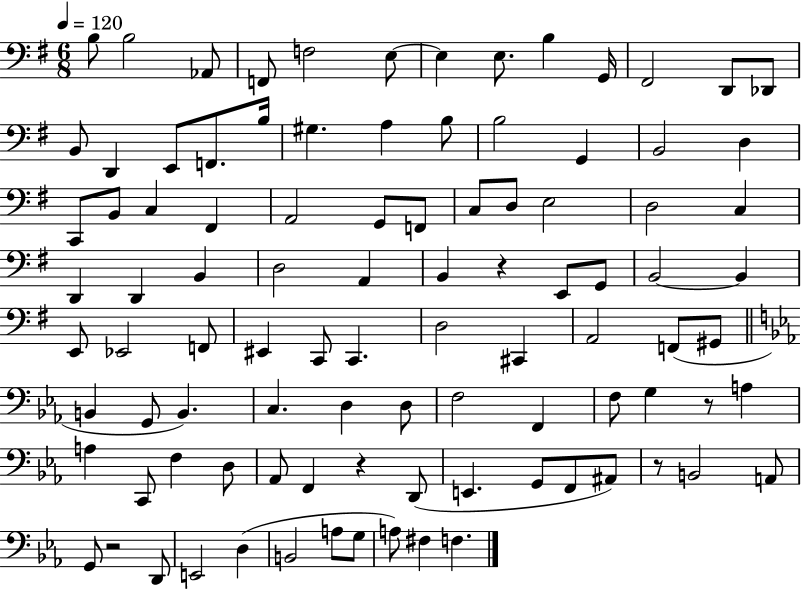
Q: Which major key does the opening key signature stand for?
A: G major